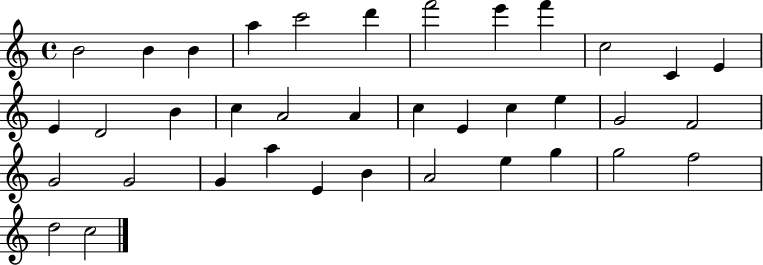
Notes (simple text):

B4/h B4/q B4/q A5/q C6/h D6/q F6/h E6/q F6/q C5/h C4/q E4/q E4/q D4/h B4/q C5/q A4/h A4/q C5/q E4/q C5/q E5/q G4/h F4/h G4/h G4/h G4/q A5/q E4/q B4/q A4/h E5/q G5/q G5/h F5/h D5/h C5/h